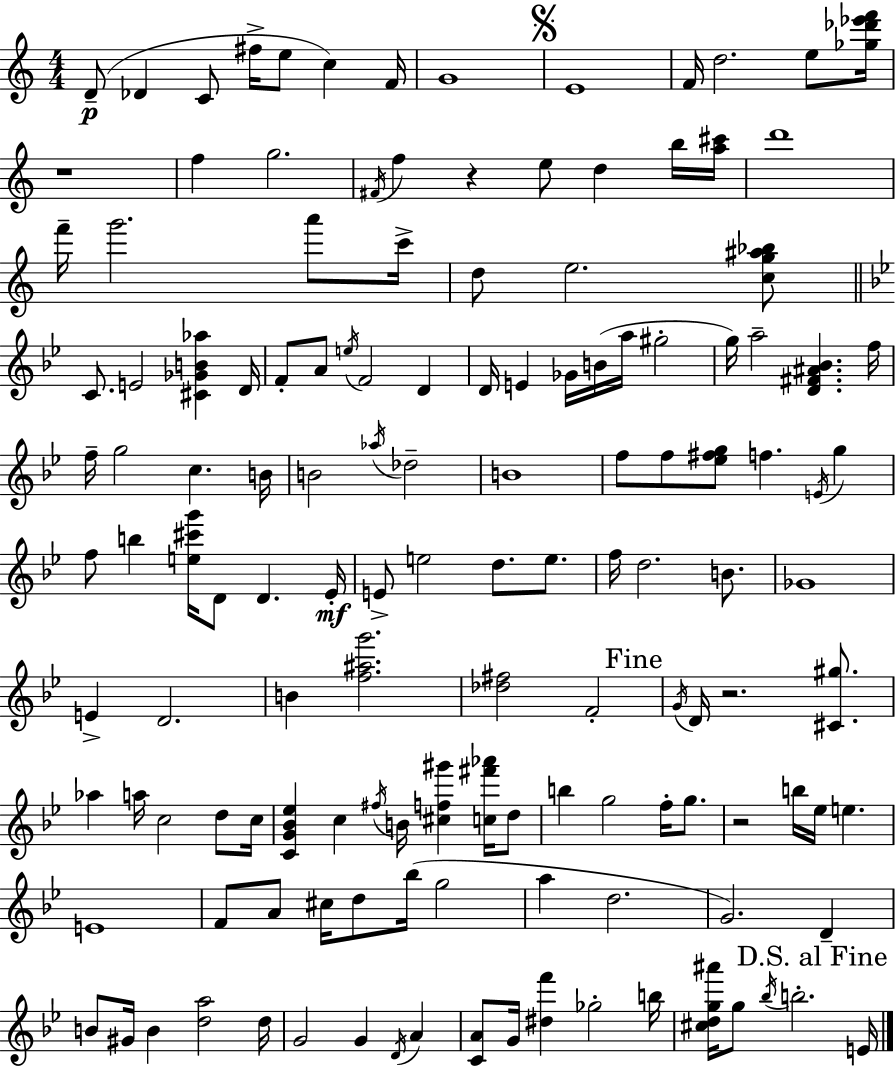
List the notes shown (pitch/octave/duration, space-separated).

D4/e Db4/q C4/e F#5/s E5/e C5/q F4/s G4/w E4/w F4/s D5/h. E5/e [Gb5,Db6,Eb6,F6]/s R/w F5/q G5/h. {F#4/s} F5/q R/q E5/e D5/q B5/s [A5,C#6]/s D6/w F6/s G6/h. A6/e C6/s D5/e E5/h. [C5,G5,A#5,Bb5]/e C4/e. E4/h [C#4,Gb4,B4,Ab5]/q D4/s F4/e A4/e {E5/s} F4/h D4/q D4/s E4/q Gb4/s B4/s A5/s G#5/h G5/s A5/h [D4,F#4,A#4,Bb4]/q. F5/s F5/s G5/h C5/q. B4/s B4/h {Ab5/s} Db5/h B4/w F5/e F5/e [Eb5,F#5,G5]/e F5/q. {E4/s} G5/q F5/e B5/q [E5,C#6,G6]/s D4/e D4/q. Eb4/s E4/e E5/h D5/e. E5/e. F5/s D5/h. B4/e. Gb4/w E4/q D4/h. B4/q [F5,A#5,G6]/h. [Db5,F#5]/h F4/h {G4/s} D4/s R/h. [C#4,G#5]/e. Ab5/q A5/s C5/h D5/e C5/s [C4,G4,Bb4,Eb5]/q C5/q {F#5/s} B4/s [C#5,F5,G#6]/q [C5,F#6,Ab6]/s D5/e B5/q G5/h F5/s G5/e. R/h B5/s Eb5/s E5/q. E4/w F4/e A4/e C#5/s D5/e Bb5/s G5/h A5/q D5/h. G4/h. D4/q B4/e G#4/s B4/q [D5,A5]/h D5/s G4/h G4/q {D4/s} A4/q [C4,A4]/e G4/s [D#5,F6]/q Gb5/h B5/s [C#5,D5,G5,A#6]/s G5/e {Bb5/s} B5/h. E4/s